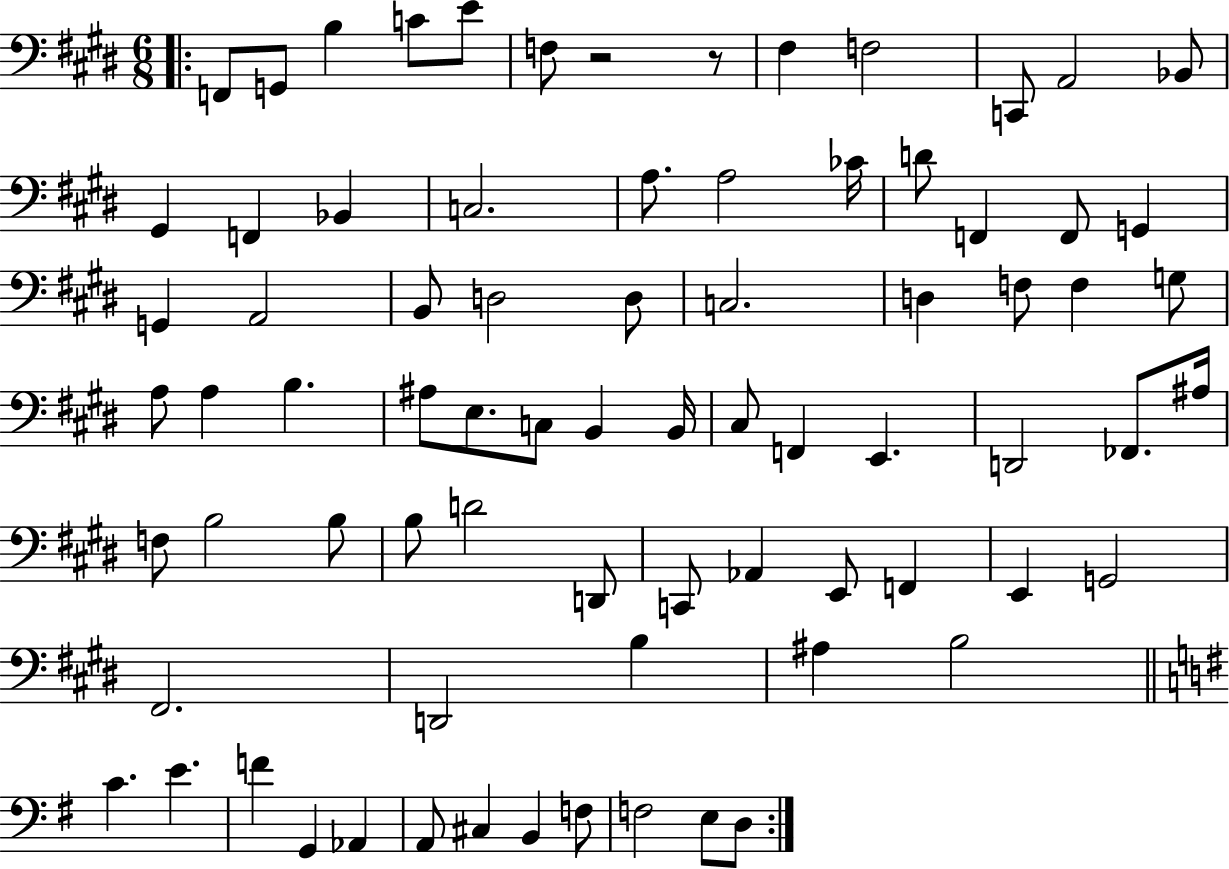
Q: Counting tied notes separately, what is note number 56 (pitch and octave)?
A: F2